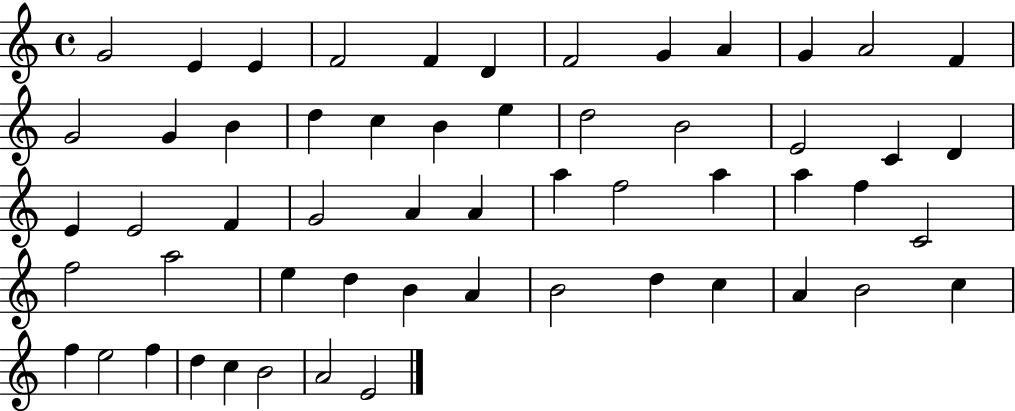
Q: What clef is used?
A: treble